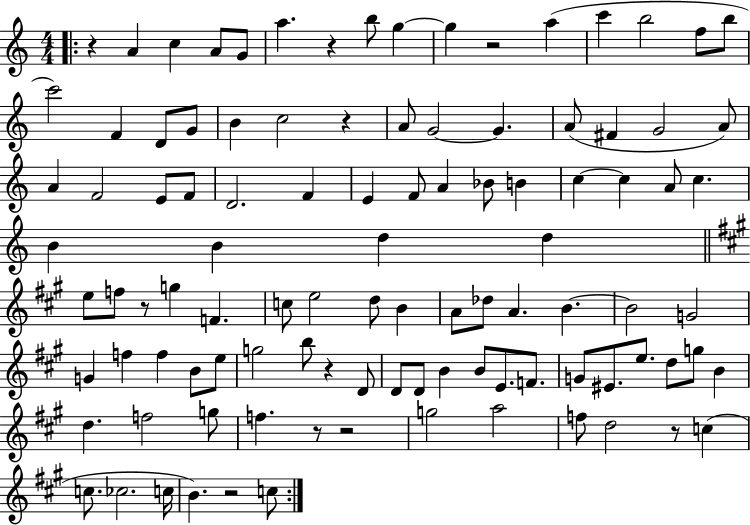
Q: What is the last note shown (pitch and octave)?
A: C5